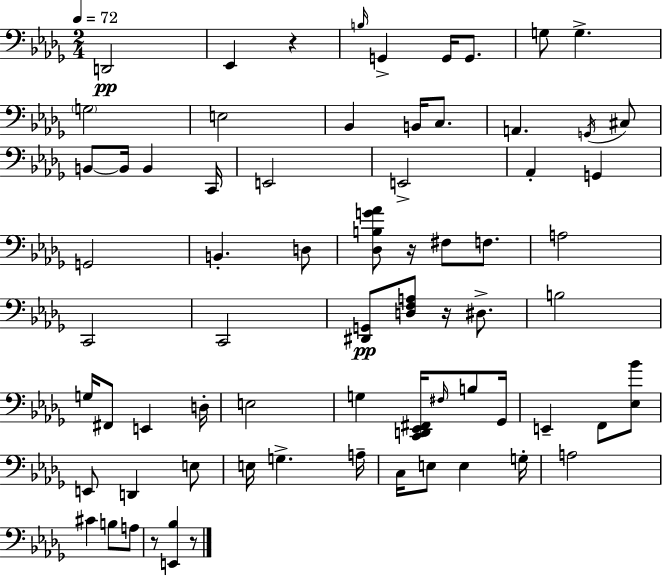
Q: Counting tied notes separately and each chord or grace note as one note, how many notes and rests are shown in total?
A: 70